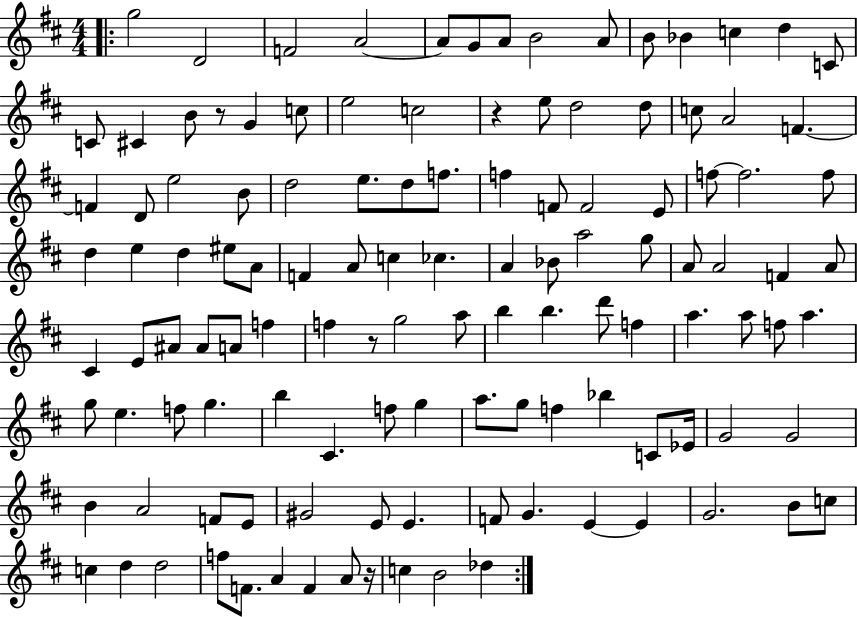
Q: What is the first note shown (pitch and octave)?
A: G5